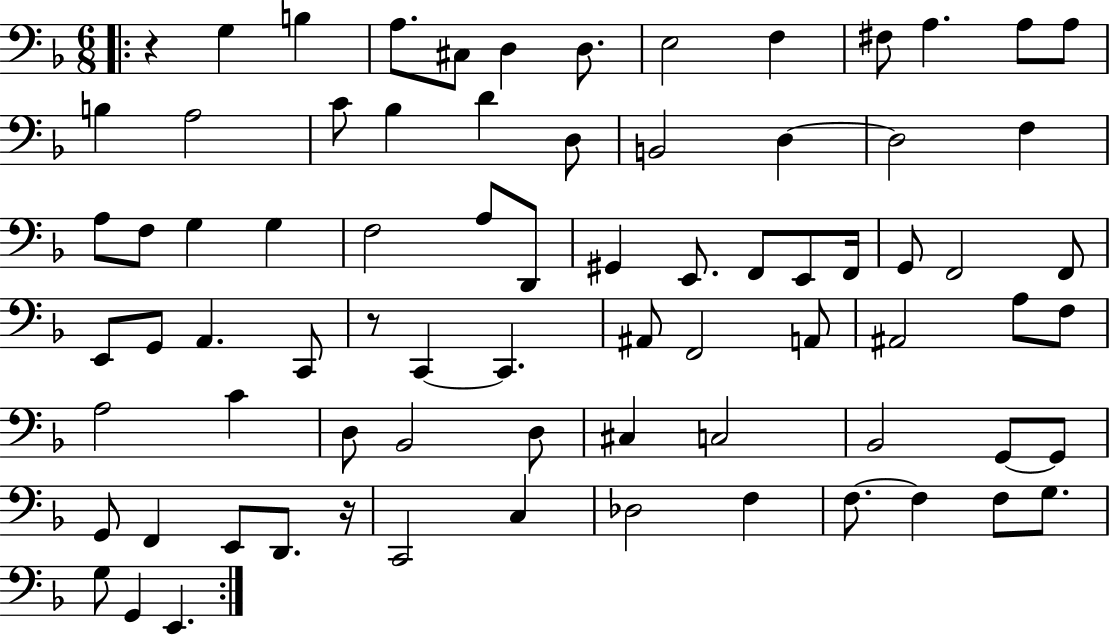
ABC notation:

X:1
T:
M:6/8
L:1/8
K:F clef=bass
|: z2 G,2 =B,2 | A,3/2 ^C, D,2 D,3/2 | E,4 F,2 | ^F, A,3 A, A, |
=B,2 A,4 | C B,2 D2 D, | =B,,4 D,2- | D,4 F,2 |
A, F, G,2 G,2 | F,4 A, D,, | ^G,,2 E,,3/2 F,, E,, F,,/2 | G,, F,,4 F,, |
E,, G,, A,,3 C,, | z C,,2- C,,3 | ^A,, F,,4 =A,, | ^A,,4 =A, F, |
A,4 C2 | D, B,,4 D, | ^C,2 =C,4 | B,,4 G,,- G,, |
G,, F,,2 E,, D,,3/2 z/2 | C,,4 C,2 | _D,4 F,2 | F,3/2- F,2 F, G,3/2 |
G, G,,2 E,,3 :|